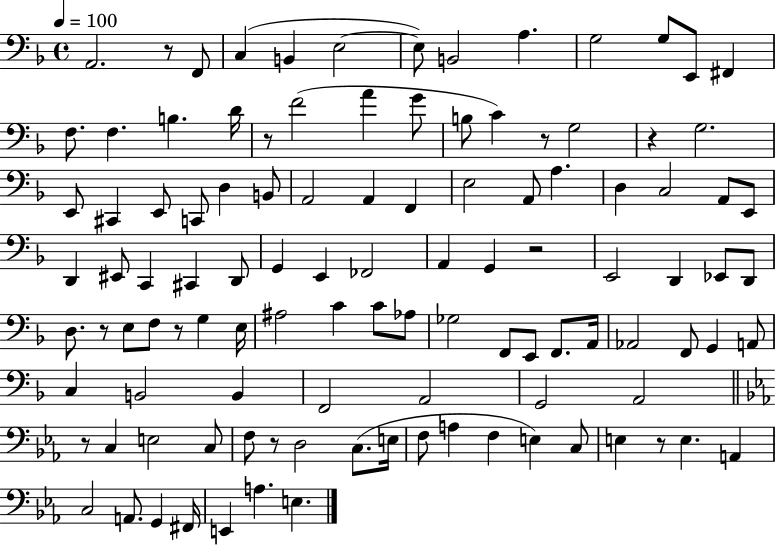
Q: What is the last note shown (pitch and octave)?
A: E3